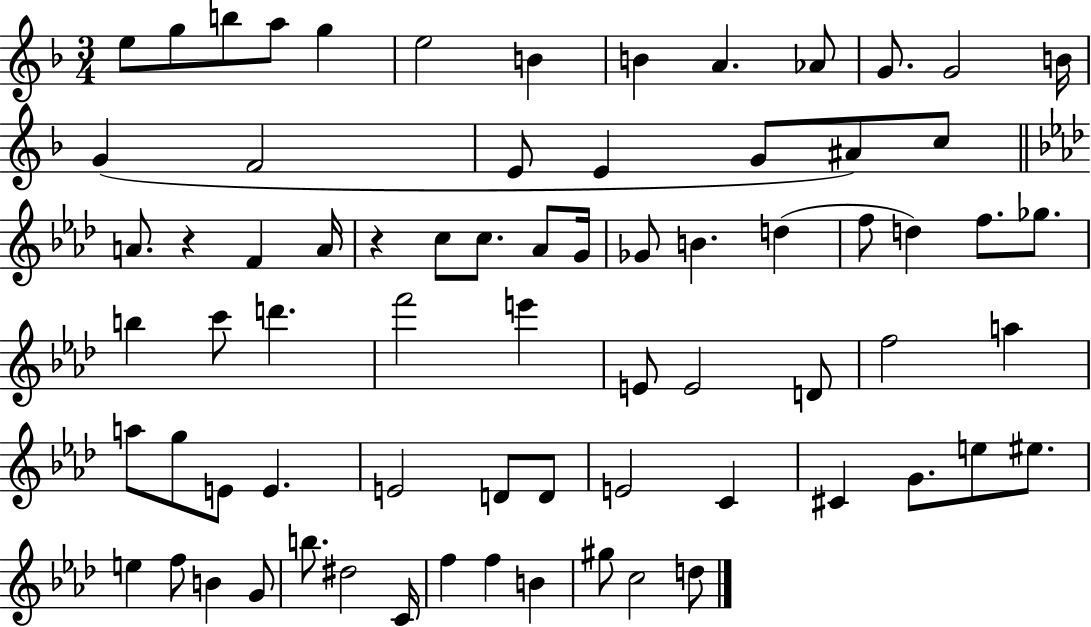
{
  \clef treble
  \numericTimeSignature
  \time 3/4
  \key f \major
  e''8 g''8 b''8 a''8 g''4 | e''2 b'4 | b'4 a'4. aes'8 | g'8. g'2 b'16 | \break g'4( f'2 | e'8 e'4 g'8 ais'8) c''8 | \bar "||" \break \key f \minor a'8. r4 f'4 a'16 | r4 c''8 c''8. aes'8 g'16 | ges'8 b'4. d''4( | f''8 d''4) f''8. ges''8. | \break b''4 c'''8 d'''4. | f'''2 e'''4 | e'8 e'2 d'8 | f''2 a''4 | \break a''8 g''8 e'8 e'4. | e'2 d'8 d'8 | e'2 c'4 | cis'4 g'8. e''8 eis''8. | \break e''4 f''8 b'4 g'8 | b''8. dis''2 c'16 | f''4 f''4 b'4 | gis''8 c''2 d''8 | \break \bar "|."
}